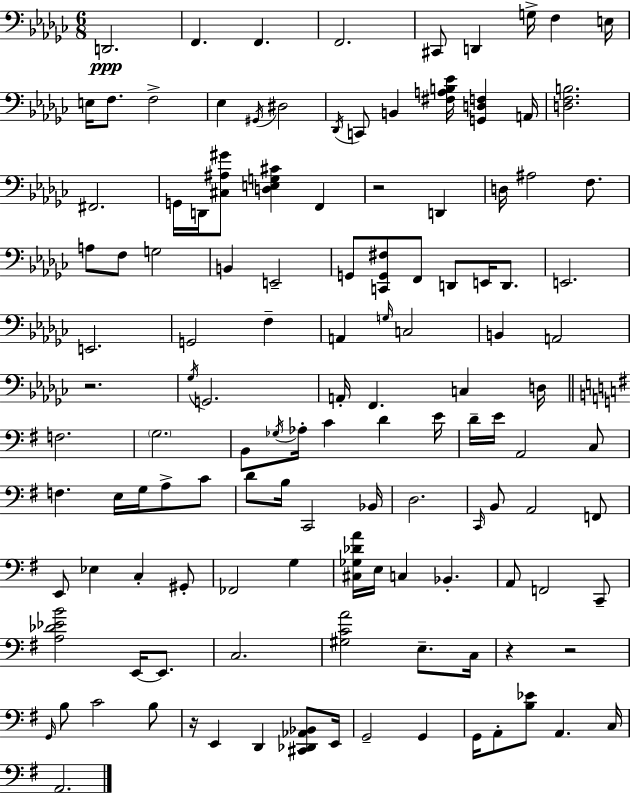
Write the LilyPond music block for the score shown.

{
  \clef bass
  \numericTimeSignature
  \time 6/8
  \key ees \minor
  d,2.\ppp | f,4. f,4. | f,2. | cis,8 d,4 g16-> f4 e16 | \break e16 f8. f2-> | ees4 \acciaccatura { gis,16 } dis2 | \acciaccatura { des,16 } c,8 b,4 <fis a b ees'>16 <g, d f>4 a,16 | <d f b>2. | \break fis,2. | g,16 d,16 <cis ais gis'>8 <d e g cis'>4 f,4 | r2 d,4 | d16 ais2 f8. | \break a8 f8 g2 | b,4 e,2-- | g,8 <c, g, fis>8 f,8 d,8 e,16 d,8. | e,2. | \break e,2. | g,2 f4-- | a,4 \grace { g16 } c2 | b,4 a,2 | \break r2. | \acciaccatura { ges16 } g,2. | a,16-. f,4. c4 d16 | \bar "||" \break \key e \minor f2. | \parenthesize g2. | b,8 \acciaccatura { ges16 } aes16-. c'4 d'4 e'16 | d'16-- e'16 a,2 c8 | \break f4. e16 g16 a8-> c'8 | d'8 b16 c,2 bes,16 | d2. | \grace { c,16 } b,8 a,2 f,8 | \break e,8 ees4 c4-. gis,8-. | fes,2 g4 | <cis ges des' a'>16 e16 c4 bes,4.-. | a,8 f,2 c,8-- | \break <a des' ees' b'>2 e,16~ e,8. | c2. | <gis c' a'>2 e8.-- c16 | r4 r2 | \break \grace { g,16 } b8 c'2 b8 | r16 e,4 d,4 <cis, des, aes, bes,>8 e,16 | g,2-- g,4 | g,16 a,8-. <b ees'>8 a,4. c16 | \break a,2. | \bar "|."
}